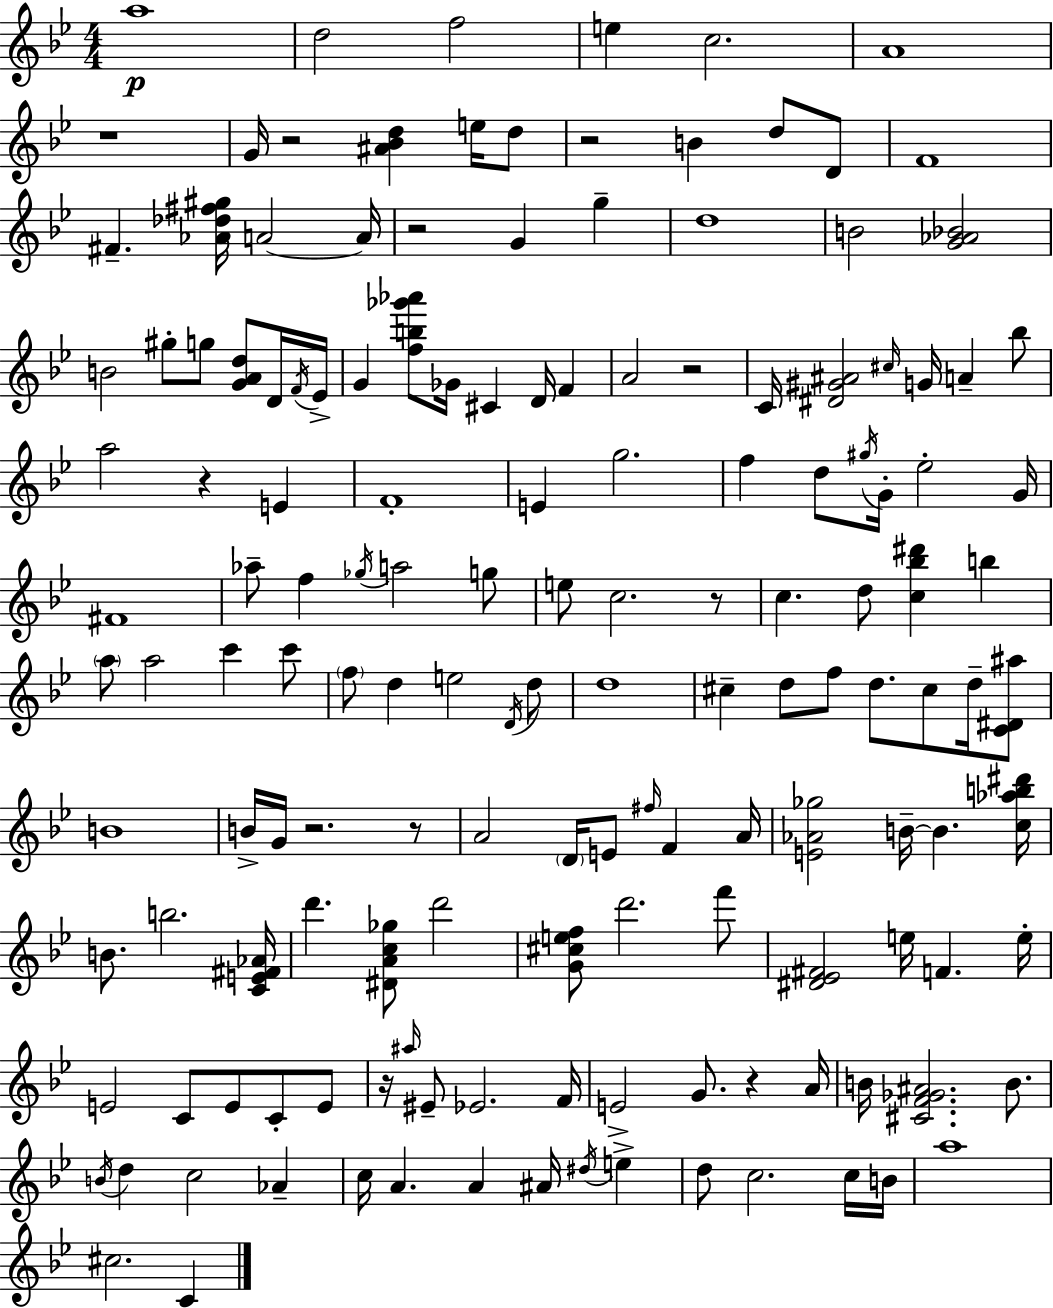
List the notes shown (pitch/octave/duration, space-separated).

A5/w D5/h F5/h E5/q C5/h. A4/w R/w G4/s R/h [A#4,Bb4,D5]/q E5/s D5/e R/h B4/q D5/e D4/e F4/w F#4/q. [Ab4,Db5,F#5,G#5]/s A4/h A4/s R/h G4/q G5/q D5/w B4/h [G4,Ab4,Bb4]/h B4/h G#5/e G5/e [G4,A4,D5]/e D4/s {F4/s} Eb4/s G4/q [F5,B5,Gb6,Ab6]/e Gb4/s C#4/q D4/s F4/q A4/h R/h C4/s [D#4,G#4,A#4]/h {C#5/s} G4/s A4/q Bb5/e A5/h R/q E4/q F4/w E4/q G5/h. F5/q D5/e {G#5/s} G4/s Eb5/h G4/s F#4/w Ab5/e F5/q {Gb5/s} A5/h G5/e E5/e C5/h. R/e C5/q. D5/e [C5,Bb5,D#6]/q B5/q A5/e A5/h C6/q C6/e F5/e D5/q E5/h {D4/s} D5/e D5/w C#5/q D5/e F5/e D5/e. C#5/e D5/s [C4,D#4,A#5]/e B4/w B4/s G4/s R/h. R/e A4/h D4/s E4/e {F#5/s} F4/q A4/s [E4,Ab4,Gb5]/h B4/s B4/q. [C5,Ab5,B5,D#6]/s B4/e. B5/h. [C4,E4,F#4,Ab4]/s D6/q. [D#4,A4,C5,Gb5]/e D6/h [G4,C#5,E5,F5]/e D6/h. F6/e [D#4,Eb4,F#4]/h E5/s F4/q. E5/s E4/h C4/e E4/e C4/e E4/e R/s {A#5/s} E#4/e Eb4/h. F4/s E4/h G4/e. R/q A4/s B4/s [C#4,F4,Gb4,A#4]/h. B4/e. {B4/s} D5/q C5/h Ab4/q C5/s A4/q. A4/q A#4/s {D#5/s} E5/q D5/e C5/h. C5/s B4/s A5/w C#5/h. C4/q